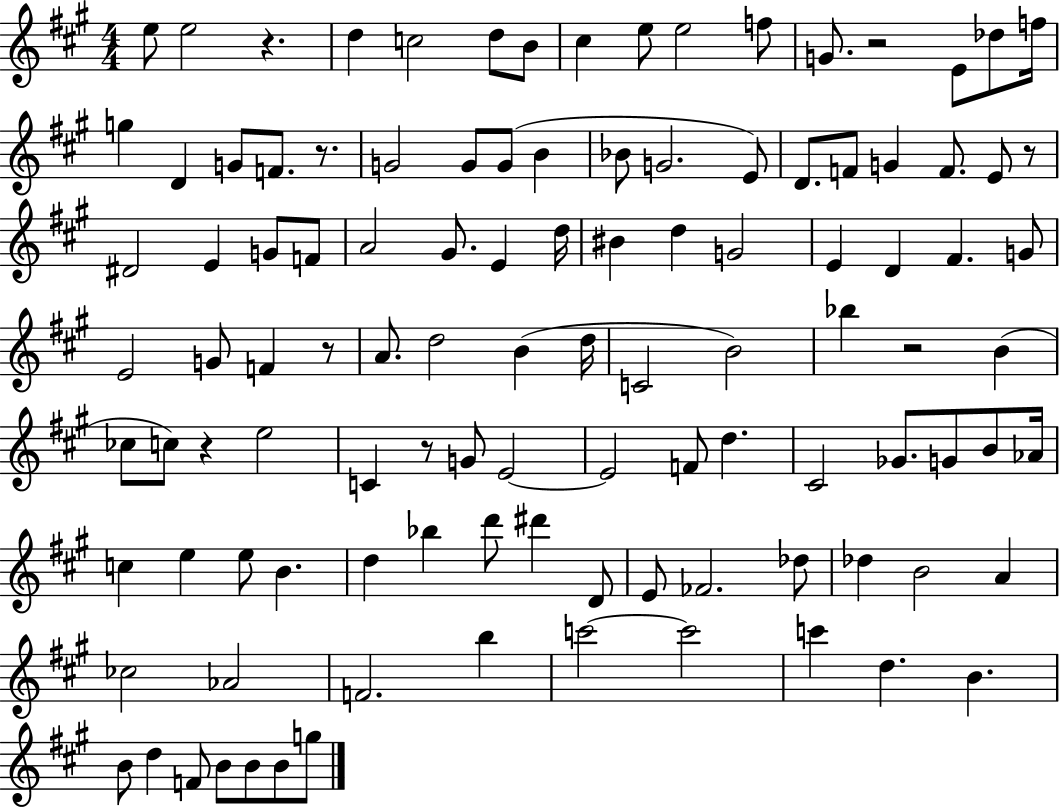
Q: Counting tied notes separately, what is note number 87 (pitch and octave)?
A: Ab4